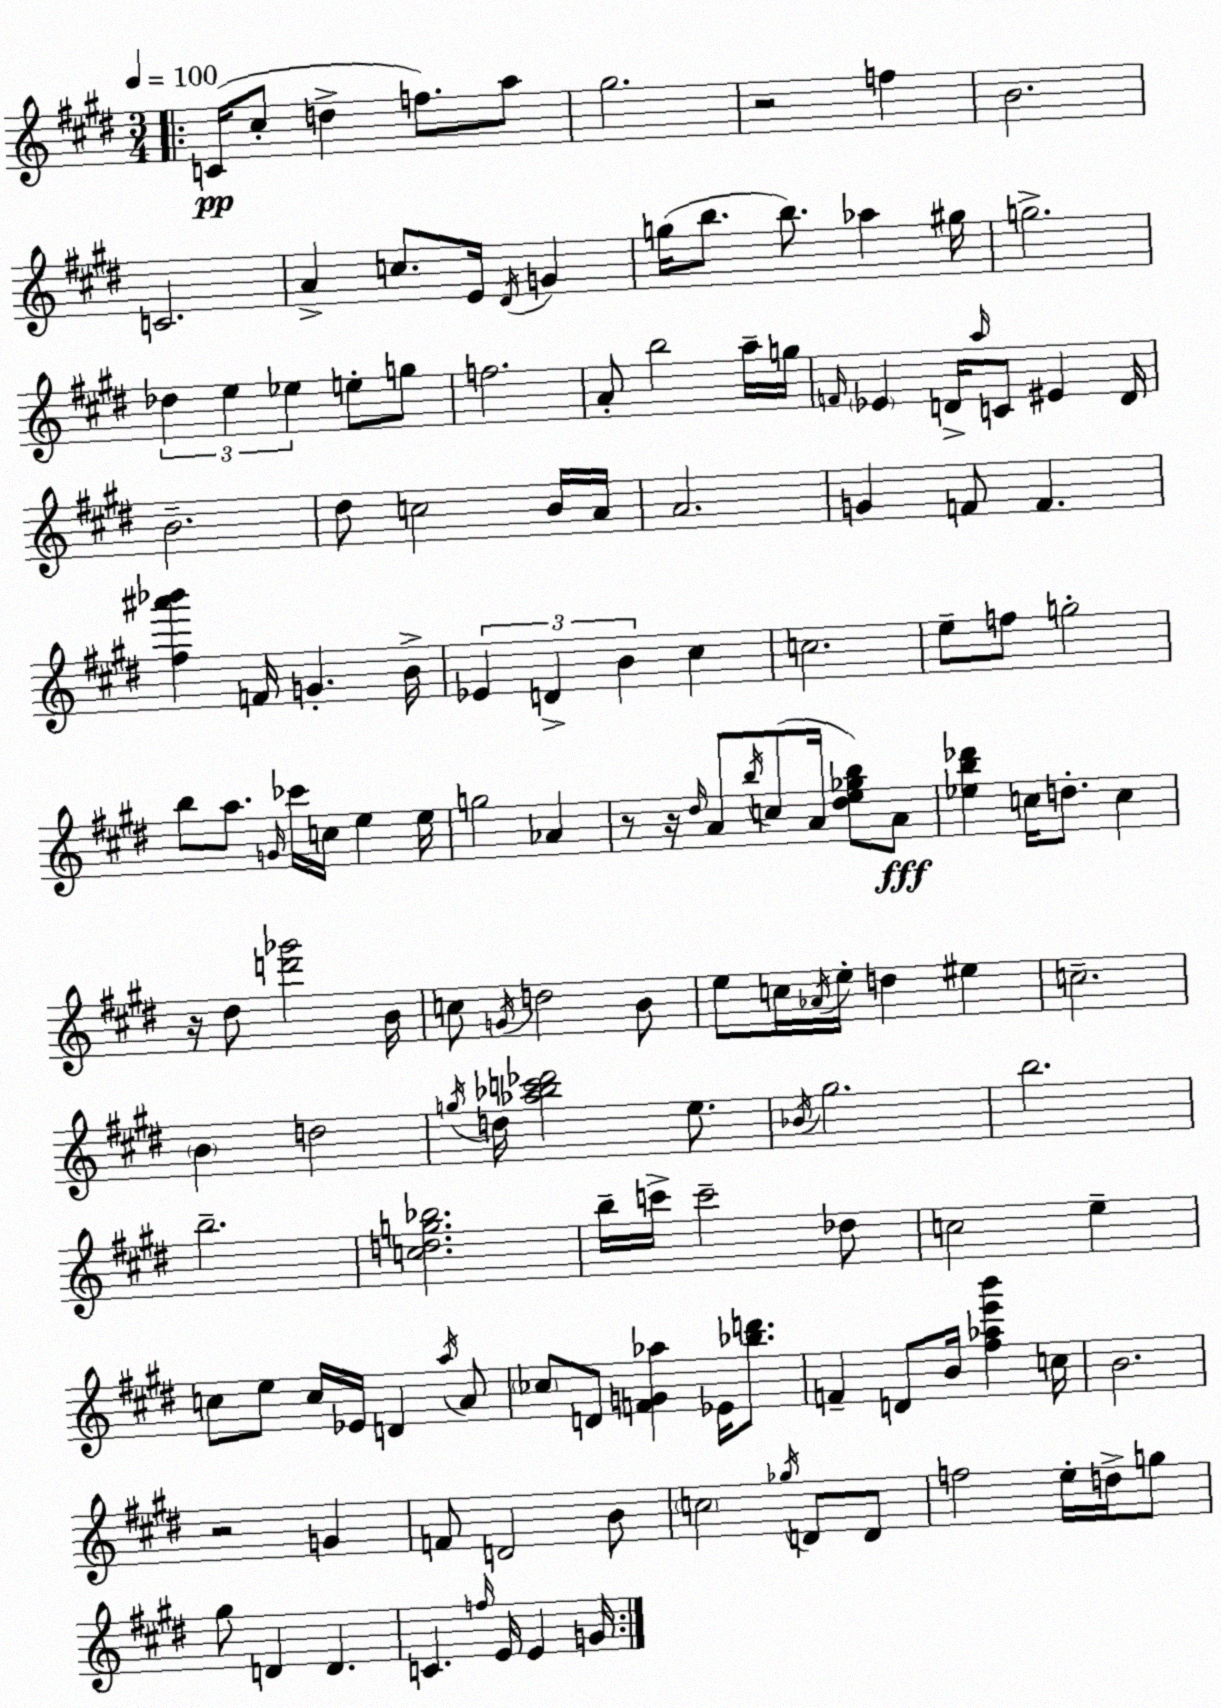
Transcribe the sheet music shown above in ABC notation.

X:1
T:
M:3/4
L:1/8
Q:1/4=100
K:E
|: (!pp!=C/2 .^c !accent!=d2 =f3/2) a | g6 | z4 =f2 | B6 |
=C6 | !accent!A2 =c3/2 E/2 {/D/2} =G2 | (=g/2 b3/2 b3/2) _a2 ^g/2 | !accent!=g6 |
(3_d2 e2 _e2 .=e =g | =f6 | .A b4 !tenuto!a/2 =g/2 | {=F/2} _E2 !accent!=D/2 {a/2} =C ^E2 =D/2 |
!tenuto!B6 | d =c4 B/2 A/2 | A6 | =G2 =F =F3 |
[f^a'_b']2 =F/2 .=G3 !accent!=B/2 | (3_E2 !accent!=D2 B2 c2 | =c6 | !tenuto!e =f .=g4 |
b a3/2 {=G/2} _c'/2 =c/2 e2 e/2 | =g4 _A2 | z z/2 {d/2} A {/b/2} (=c A/2 [de_gb]) !fff!A | [_eb_d']2 =c/2 .=d3/2 =c2 |
z/2 d [=d'_g']4 B/2 | =c {/=G/2} =d4 B | e =c/2 {/_A/2} .e/2 =d2 ^e2 | !tenuto!=c6 |
B2 =d4 | {/=g/2} =d/2 [_a_b=c'_d']4 e3/2 | {/_B/2} g6 | b6 |
!tenuto!b6 | [=c=d=g_b]6 | !tenuto!b/2 !accent!=c'/2 !tenuto!=c'4 _d | =c4 !tenuto!e2 |
=c e =c/2 _E/2 =D2 {/a/2} A | _c =D [=F=G_a]2 _E/2 [_b=d']3/2 | !tenuto!=F2 =D B/2 [^f_ae'b']2 =c/2 | B6 |
z4 =G2 | =F =D4 B | =c4 {/_g/2} =D =D | =f4 .e/2 !accent!=d/2 =g |
g =D2 =D3 | =C3 {=f/2} E/2 E2 =G/2 :|